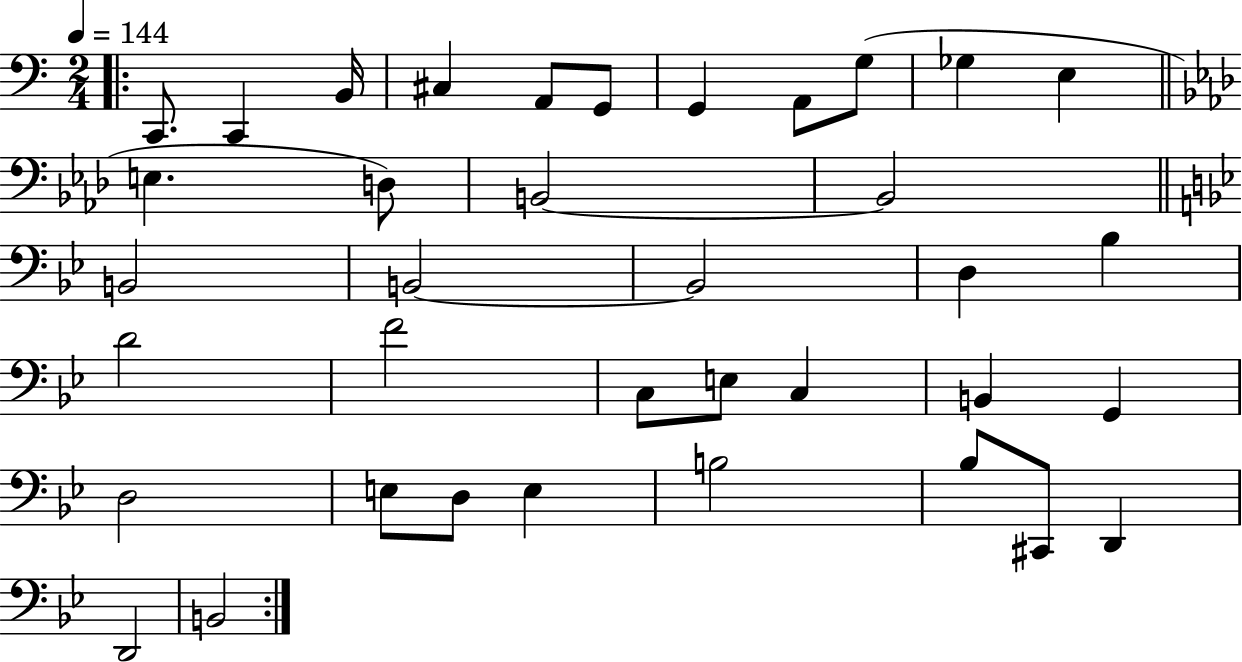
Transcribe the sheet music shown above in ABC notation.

X:1
T:
M:2/4
L:1/8
Q:1/4=144
K:C clef=bass
|: C,,3/2 C,,2 B,,/2 | ^C,2 A,, G,, | G,,2 A,, (G, | _G,2 E,2 ||
K:Fm clef=bass
=E,3 =D,) | =B,,4- | =B,,4 ||
K:Gm clef=bass
=B,,4 | =B,,4- | =B,,4 | D,2 B,2 |
D4 | F4 | C, =E, C,2 | =B,,2 G,,2 |
D,4 | =E, D, =E,2 | =B,4 | B, ^C,, D,,2 |
D,,4 | =B,,4 :|